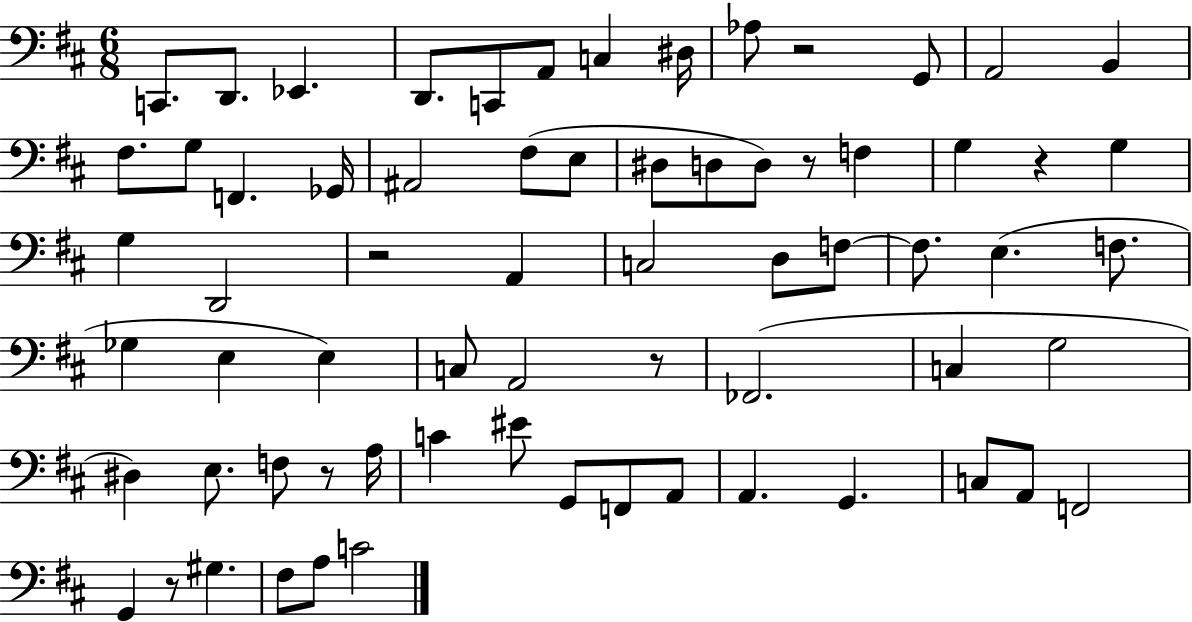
X:1
T:
M:6/8
L:1/8
K:D clef=bass
=C,,3/2 D,,3/2 _E,,3 | D,,3/2 =C,, A,, =C,2 ^D,/2 | _A, z4 G,, | A,,4 B,,2 |
F,3/2 G, =F,,3 _G,,/2 | ^A,,4 (F, E, | ^D, =D, =D,) z =F,2 | G,2 z2 G,2 |
G,2 D,,4 | z4 A,,2 | =C,4 D, =F,- | =F,3/2 (E,3 =F,3/2 |
_G,2 E,2 E,2) | =C, A,,4 z | (_F,,6 | =C,2 G,4 |
^D,2) E,3/2 =F, z A,/2 | =C2 ^E G,, =F,, A,, | A,,3 G,,3 | =C, A,, =F,,4 |
G,,2 z ^G,3 | F, A, =C4 |]